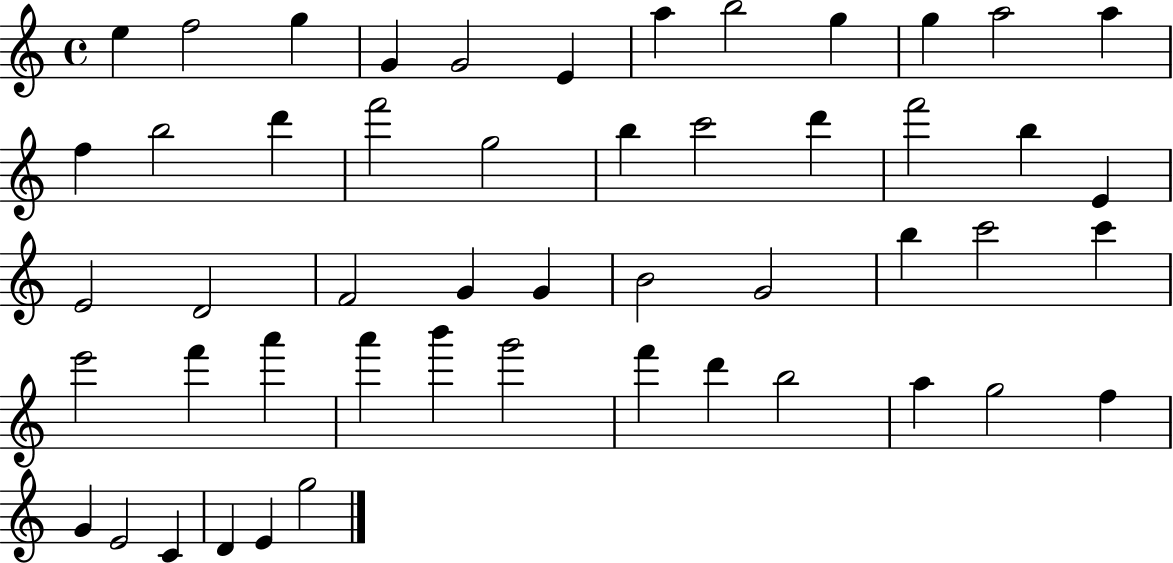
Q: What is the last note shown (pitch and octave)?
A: G5